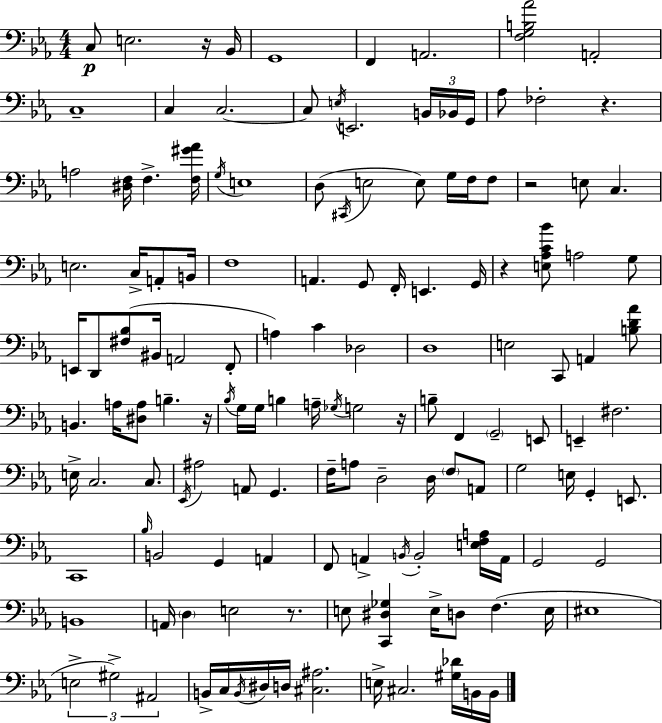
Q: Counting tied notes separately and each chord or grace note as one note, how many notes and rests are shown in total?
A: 140